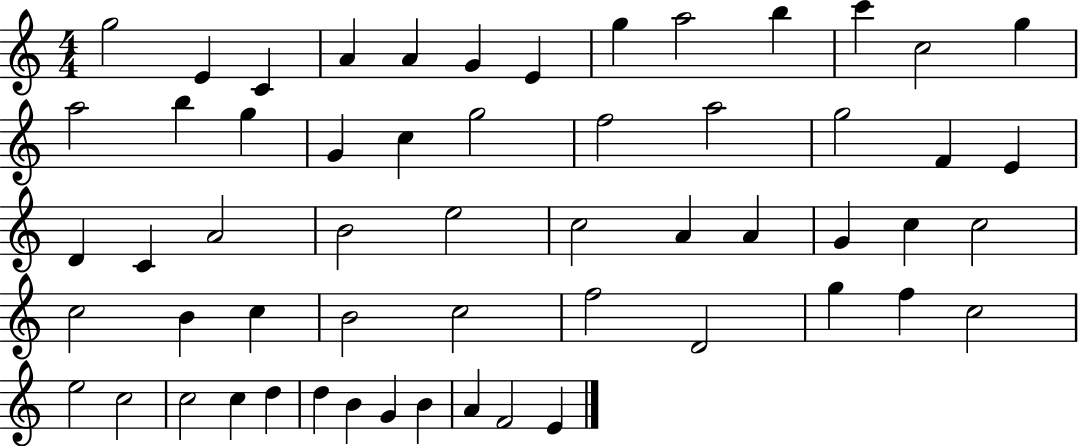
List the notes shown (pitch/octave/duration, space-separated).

G5/h E4/q C4/q A4/q A4/q G4/q E4/q G5/q A5/h B5/q C6/q C5/h G5/q A5/h B5/q G5/q G4/q C5/q G5/h F5/h A5/h G5/h F4/q E4/q D4/q C4/q A4/h B4/h E5/h C5/h A4/q A4/q G4/q C5/q C5/h C5/h B4/q C5/q B4/h C5/h F5/h D4/h G5/q F5/q C5/h E5/h C5/h C5/h C5/q D5/q D5/q B4/q G4/q B4/q A4/q F4/h E4/q